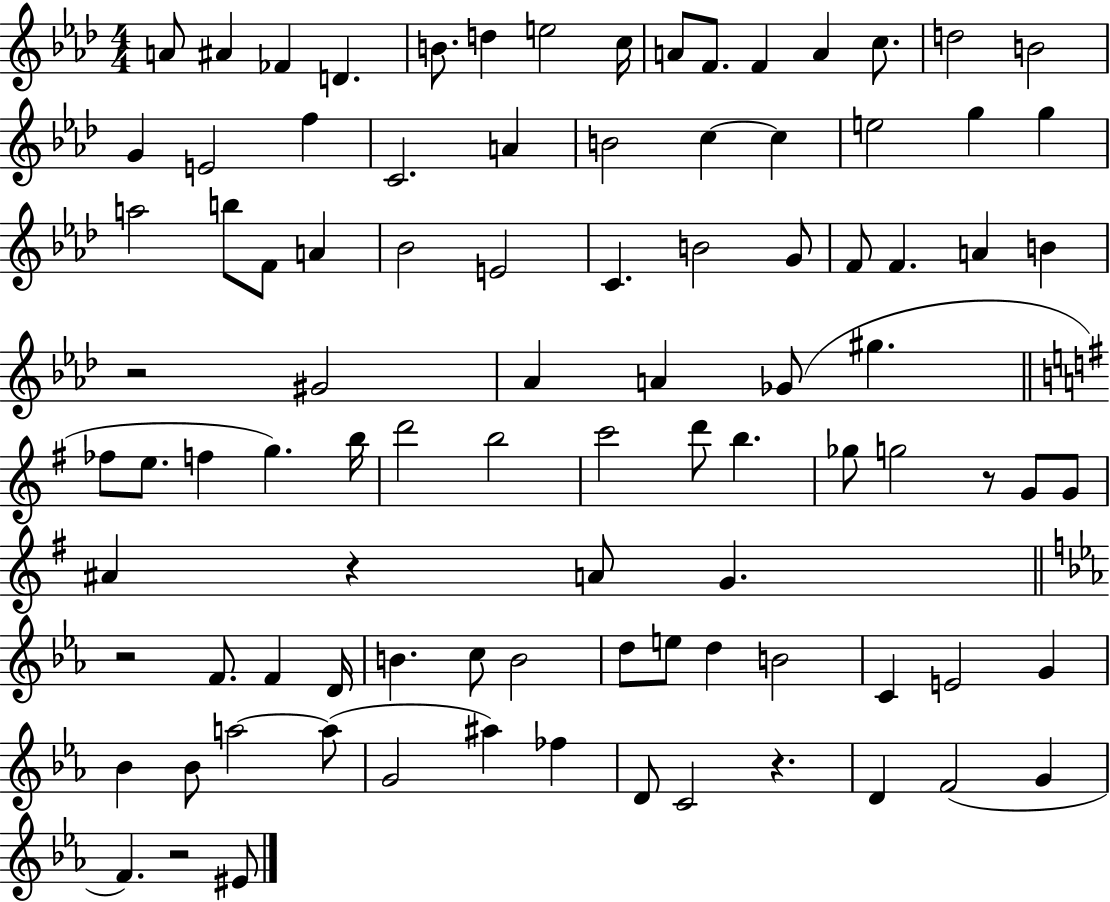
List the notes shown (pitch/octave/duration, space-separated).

A4/e A#4/q Fb4/q D4/q. B4/e. D5/q E5/h C5/s A4/e F4/e. F4/q A4/q C5/e. D5/h B4/h G4/q E4/h F5/q C4/h. A4/q B4/h C5/q C5/q E5/h G5/q G5/q A5/h B5/e F4/e A4/q Bb4/h E4/h C4/q. B4/h G4/e F4/e F4/q. A4/q B4/q R/h G#4/h Ab4/q A4/q Gb4/e G#5/q. Fb5/e E5/e. F5/q G5/q. B5/s D6/h B5/h C6/h D6/e B5/q. Gb5/e G5/h R/e G4/e G4/e A#4/q R/q A4/e G4/q. R/h F4/e. F4/q D4/s B4/q. C5/e B4/h D5/e E5/e D5/q B4/h C4/q E4/h G4/q Bb4/q Bb4/e A5/h A5/e G4/h A#5/q Fb5/q D4/e C4/h R/q. D4/q F4/h G4/q F4/q. R/h E#4/e